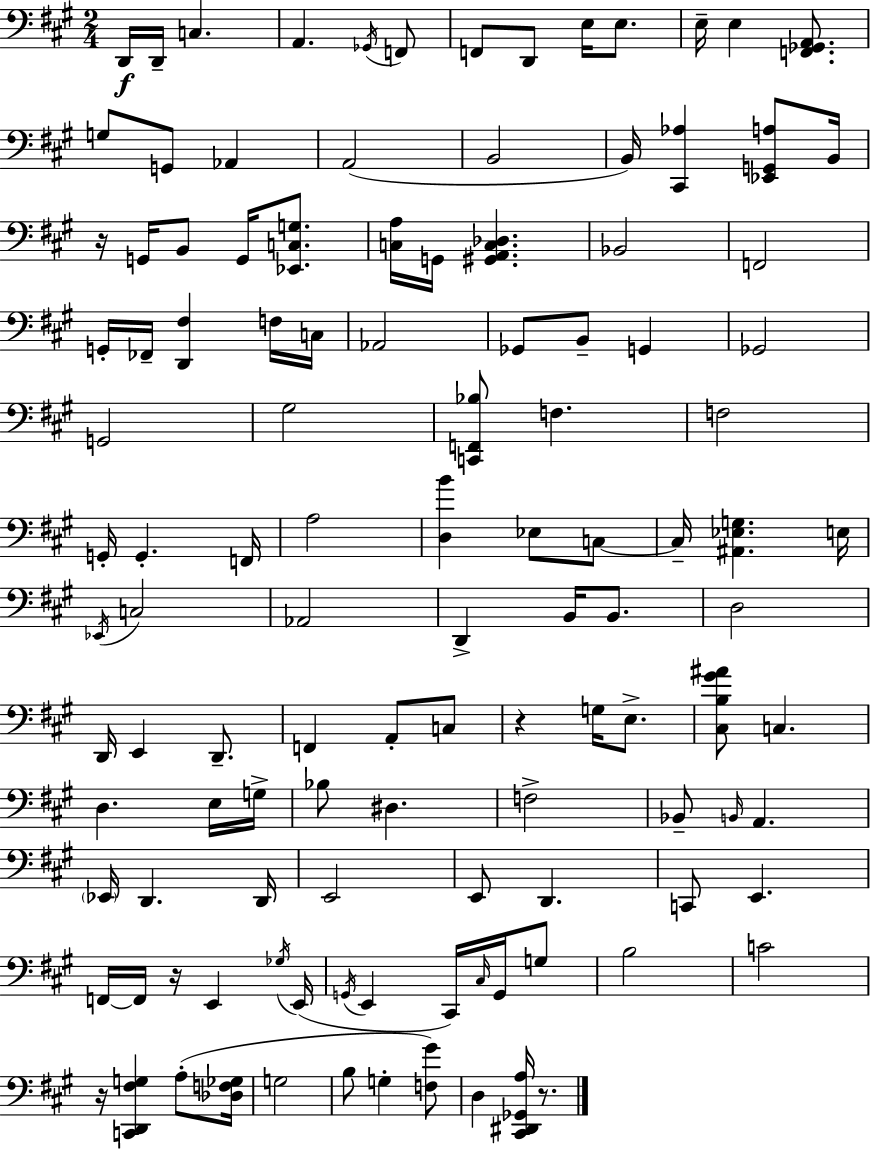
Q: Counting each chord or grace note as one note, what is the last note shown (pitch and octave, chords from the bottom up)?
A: [C#2,D#2,Gb2,A3]